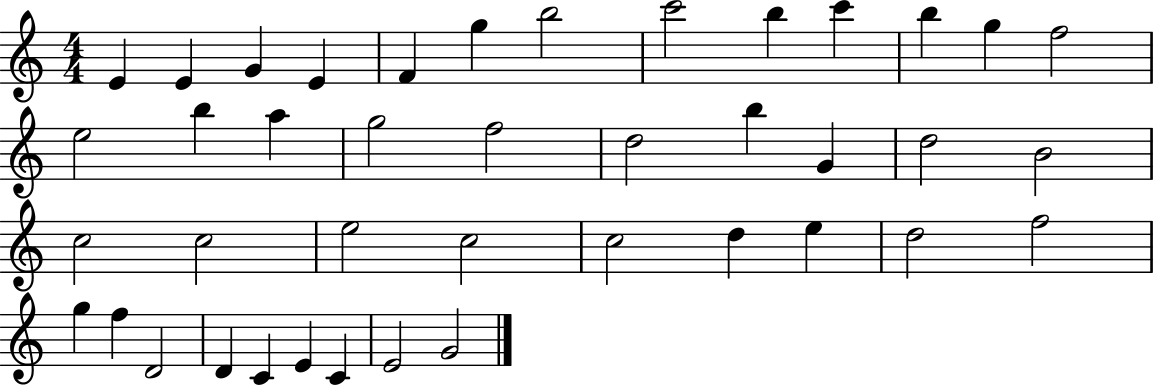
E4/q E4/q G4/q E4/q F4/q G5/q B5/h C6/h B5/q C6/q B5/q G5/q F5/h E5/h B5/q A5/q G5/h F5/h D5/h B5/q G4/q D5/h B4/h C5/h C5/h E5/h C5/h C5/h D5/q E5/q D5/h F5/h G5/q F5/q D4/h D4/q C4/q E4/q C4/q E4/h G4/h